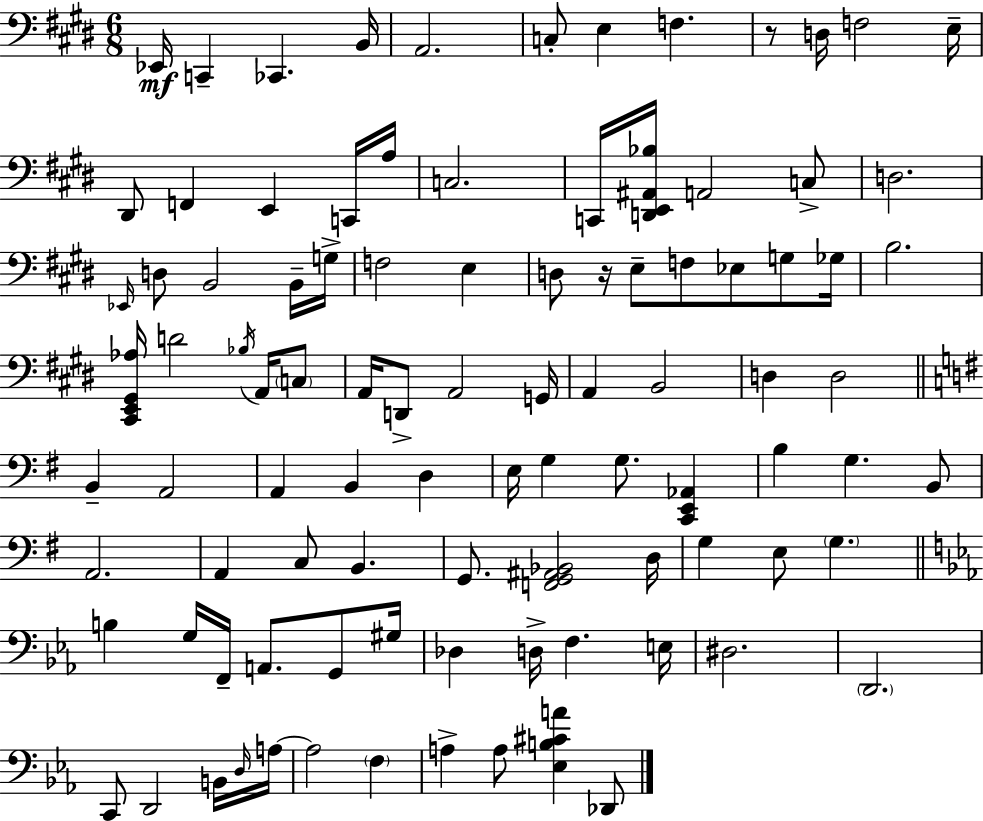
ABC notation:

X:1
T:
M:6/8
L:1/8
K:E clef=bass
!mf!_E,,/2 !tenuto!=C,,2 _C,,3 B,,/2 | A,,6 | .=C, E,2 =F,3 | z =D,/2 =F,4 !tenuto!E,/2 |
D,, =F,,2 E,,2 =C,,/2 A,/2 | =C,6 | =C,,/2 [=D,,E,,^A,,_B,]/2 =A,,4 !accent!=C, | =D,6 |
{_E,,/2} =D, B,,4 !tenuto!B,,/2 !accent!=G,/2 | =F,4 E,2 | =D, z/2 !tenuto!E, =F, _E, =G, _G,/2 | B,6 |
[C,,E,,G,,_A,]/2 =D4 {/_B,/2} =A,,/2 =C, | A,,/2 !accent!=D,, A,,4 =G,,/2 | A,,2 B,,4 | =D,2 =D,4 ||
K:Em clef=bass
!tenuto!B,,2 A,,4 | A,,2 B,,2 D,2 | E,/2 G,2 G,3/2 [C,,E,,_A,,]2 | B,2 G,3 B,, |
A,,6 | A,,2 C, B,,3 | G,,3/2 [=F,,G,,^A,,_B,,]4 D,/2 | G,2 E, G,3 ||
K:Eb clef=bass
=B,2 G,/2 !tenuto!F,,/2 =A,,3/2 G,, ^G,/2 | _D,2 !accent!=D,/2 F,3 =E,/2 | ^D,6 | D,,6 |
C,, D,,4 =B,,/2 {D,/2} =A,/2- | =A,4 F,2 | !accent!=A,2 =A, [E,=B,^C=A]2 _D,, |]